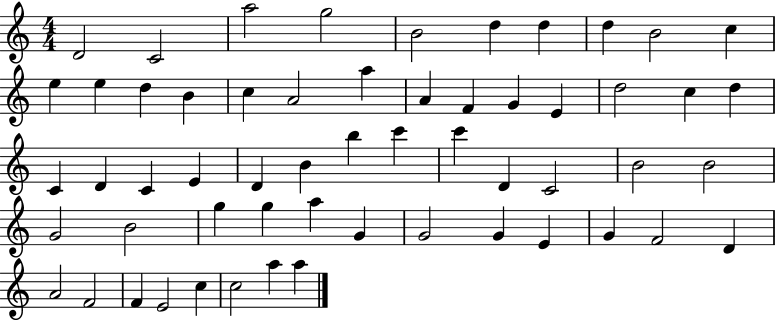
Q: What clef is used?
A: treble